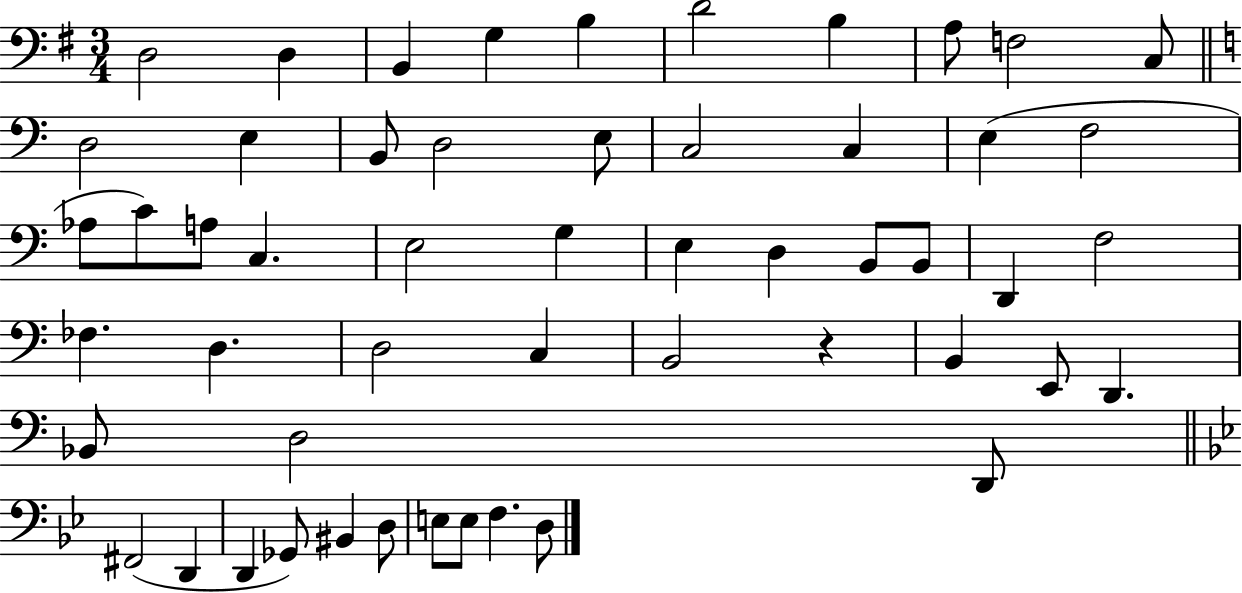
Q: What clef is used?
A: bass